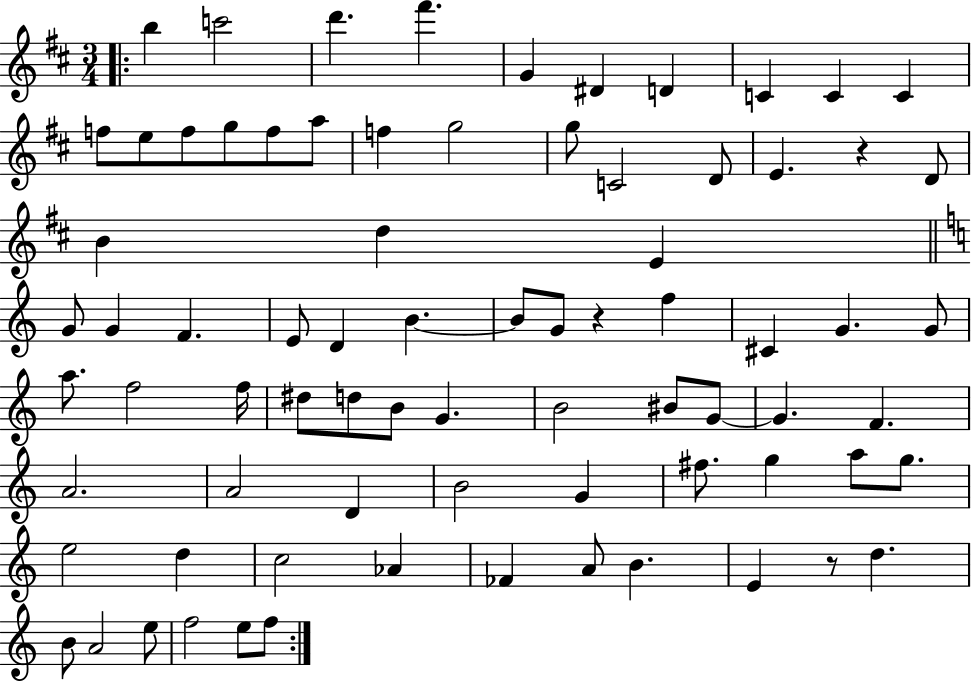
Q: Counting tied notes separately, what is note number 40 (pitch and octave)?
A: F5